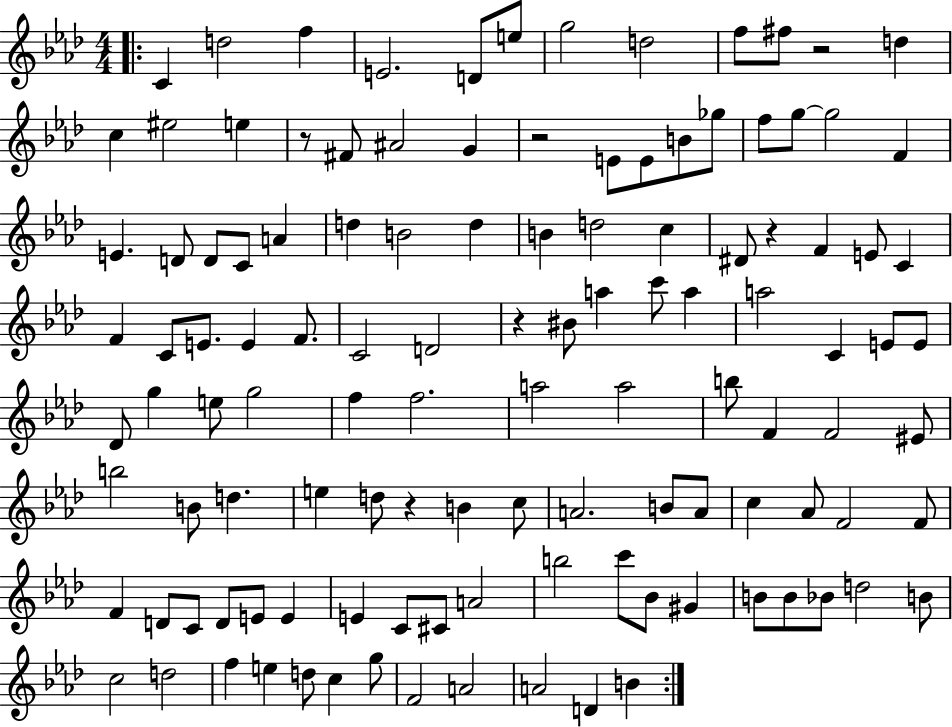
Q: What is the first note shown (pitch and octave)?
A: C4